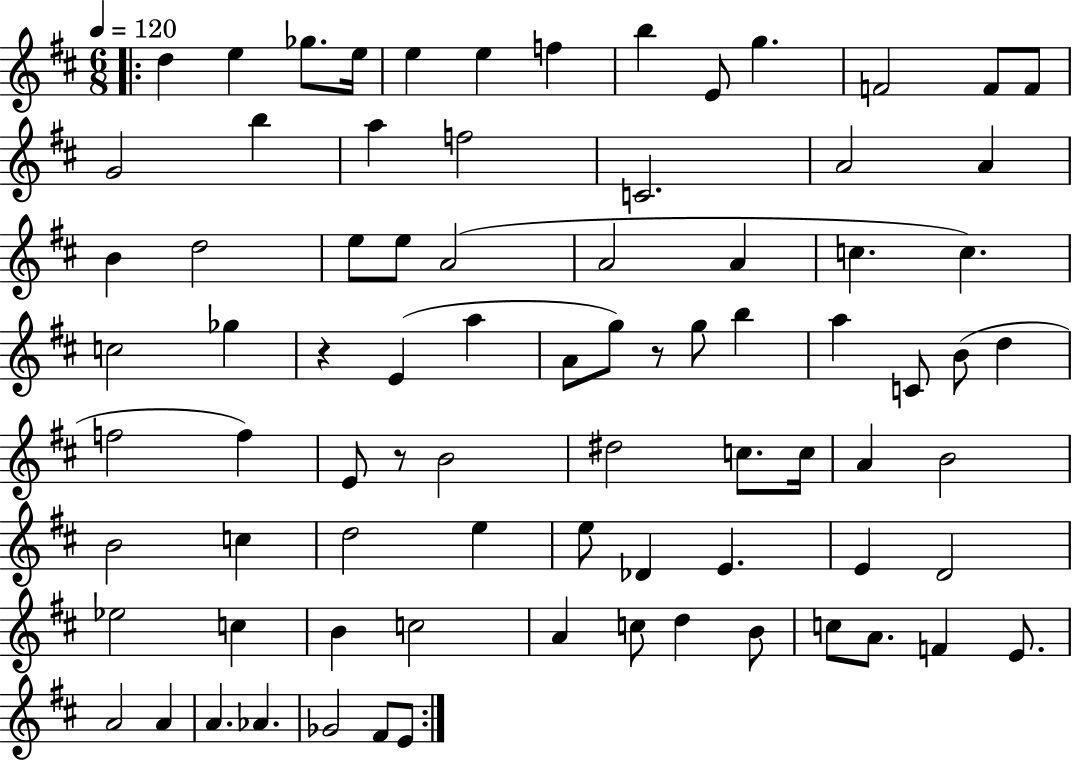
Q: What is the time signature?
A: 6/8